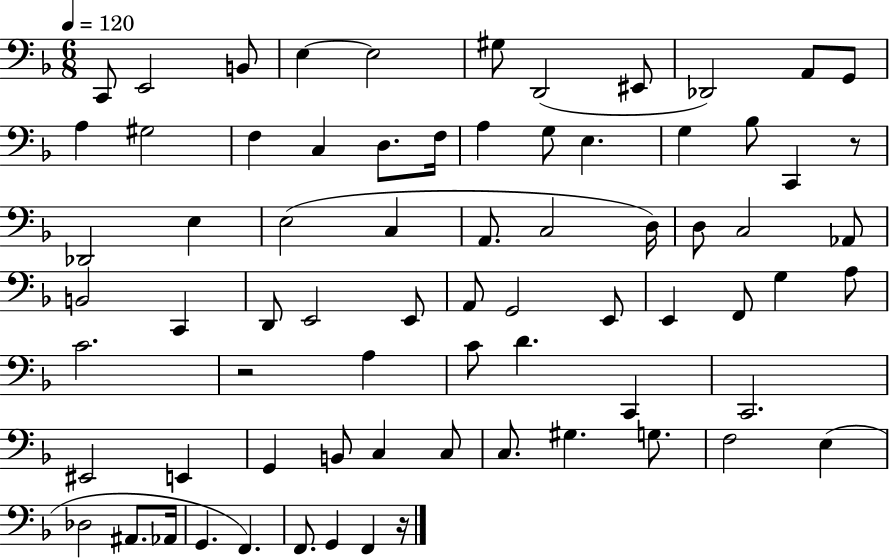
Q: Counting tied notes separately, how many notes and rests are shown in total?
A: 73